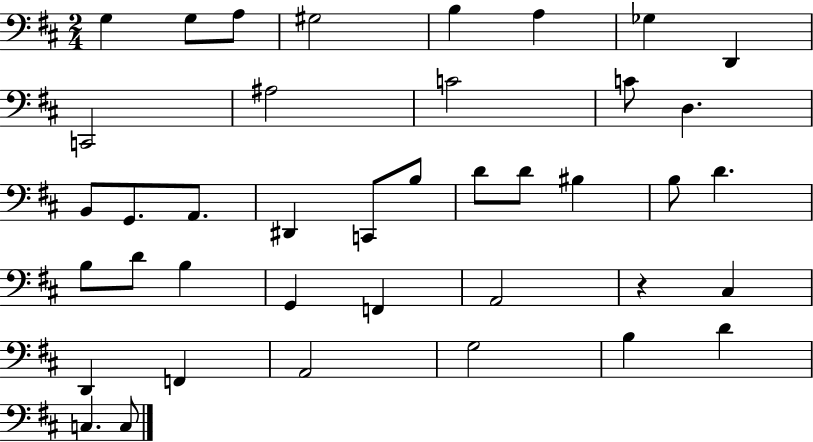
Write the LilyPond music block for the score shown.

{
  \clef bass
  \numericTimeSignature
  \time 2/4
  \key d \major
  g4 g8 a8 | gis2 | b4 a4 | ges4 d,4 | \break c,2 | ais2 | c'2 | c'8 d4. | \break b,8 g,8. a,8. | dis,4 c,8 b8 | d'8 d'8 bis4 | b8 d'4. | \break b8 d'8 b4 | g,4 f,4 | a,2 | r4 cis4 | \break d,4 f,4 | a,2 | g2 | b4 d'4 | \break c4. c8 | \bar "|."
}